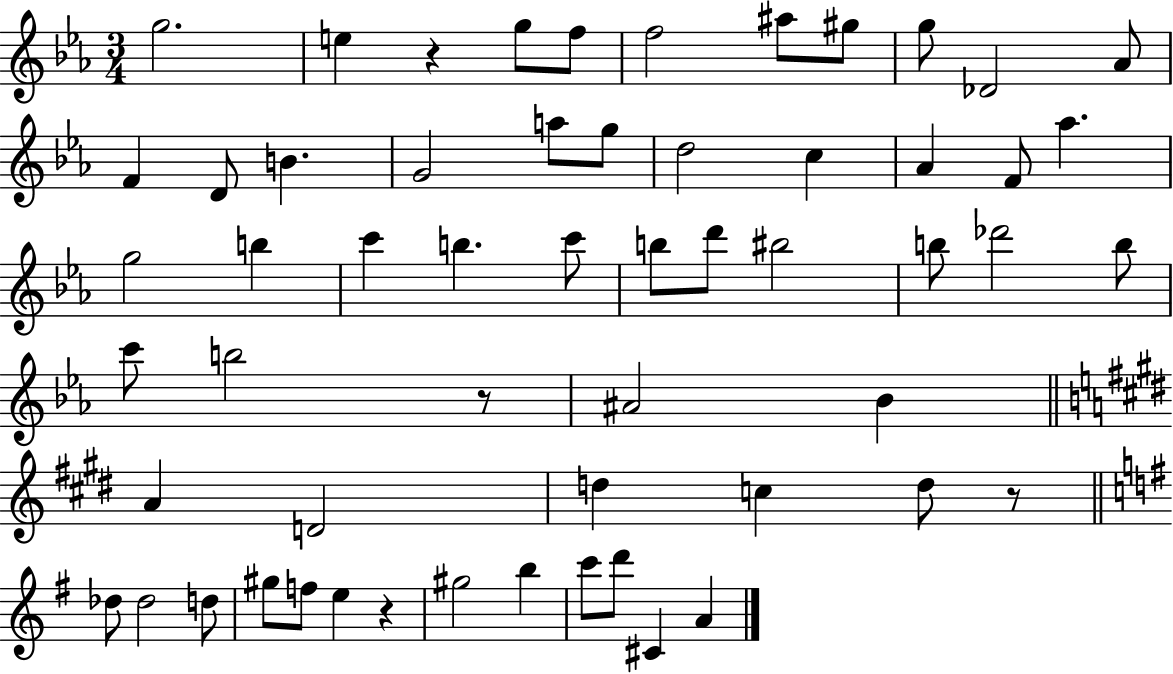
{
  \clef treble
  \numericTimeSignature
  \time 3/4
  \key ees \major
  g''2. | e''4 r4 g''8 f''8 | f''2 ais''8 gis''8 | g''8 des'2 aes'8 | \break f'4 d'8 b'4. | g'2 a''8 g''8 | d''2 c''4 | aes'4 f'8 aes''4. | \break g''2 b''4 | c'''4 b''4. c'''8 | b''8 d'''8 bis''2 | b''8 des'''2 b''8 | \break c'''8 b''2 r8 | ais'2 bes'4 | \bar "||" \break \key e \major a'4 d'2 | d''4 c''4 d''8 r8 | \bar "||" \break \key g \major des''8 des''2 d''8 | gis''8 f''8 e''4 r4 | gis''2 b''4 | c'''8 d'''8 cis'4 a'4 | \break \bar "|."
}